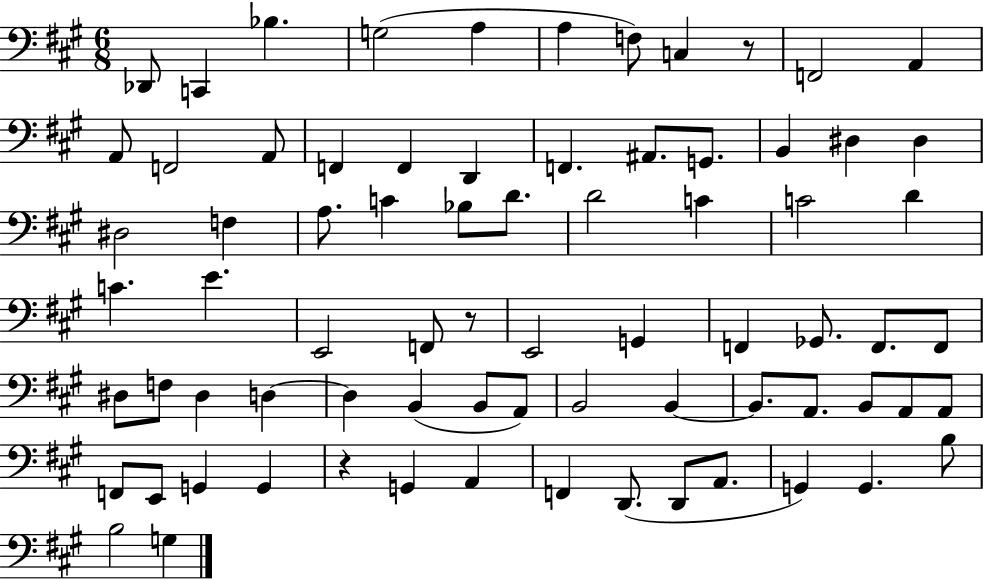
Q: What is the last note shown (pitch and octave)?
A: G3